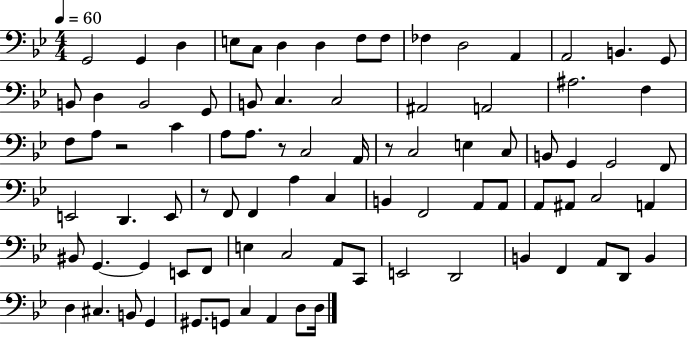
{
  \clef bass
  \numericTimeSignature
  \time 4/4
  \key bes \major
  \tempo 4 = 60
  g,2 g,4 d4 | e8 c8 d4 d4 f8 f8 | fes4 d2 a,4 | a,2 b,4. g,8 | \break b,8 d4 b,2 g,8 | b,8 c4. c2 | ais,2 a,2 | ais2. f4 | \break f8 a8 r2 c'4 | a8 a8. r8 c2 a,16 | r8 c2 e4 c8 | b,8 g,4 g,2 f,8 | \break e,2 d,4. e,8 | r8 f,8 f,4 a4 c4 | b,4 f,2 a,8 a,8 | a,8 ais,8 c2 a,4 | \break bis,8 g,4.~ g,4 e,8 f,8 | e4 c2 a,8 c,8 | e,2 d,2 | b,4 f,4 a,8 d,8 b,4 | \break d4 cis4. b,8 g,4 | gis,8. g,8 c4 a,4 d8 d16 | \bar "|."
}